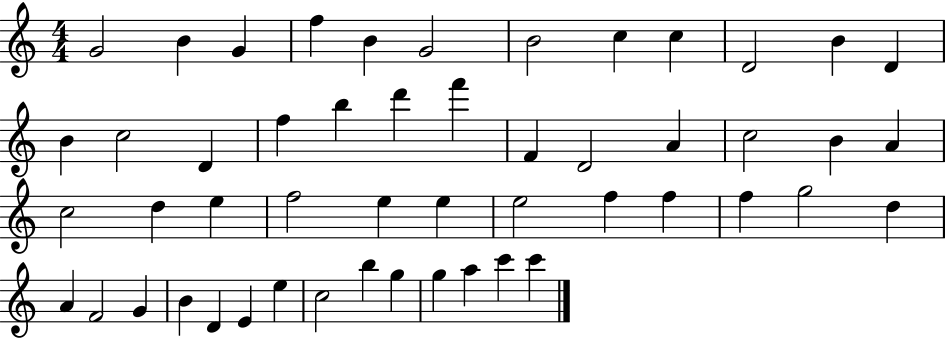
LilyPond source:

{
  \clef treble
  \numericTimeSignature
  \time 4/4
  \key c \major
  g'2 b'4 g'4 | f''4 b'4 g'2 | b'2 c''4 c''4 | d'2 b'4 d'4 | \break b'4 c''2 d'4 | f''4 b''4 d'''4 f'''4 | f'4 d'2 a'4 | c''2 b'4 a'4 | \break c''2 d''4 e''4 | f''2 e''4 e''4 | e''2 f''4 f''4 | f''4 g''2 d''4 | \break a'4 f'2 g'4 | b'4 d'4 e'4 e''4 | c''2 b''4 g''4 | g''4 a''4 c'''4 c'''4 | \break \bar "|."
}